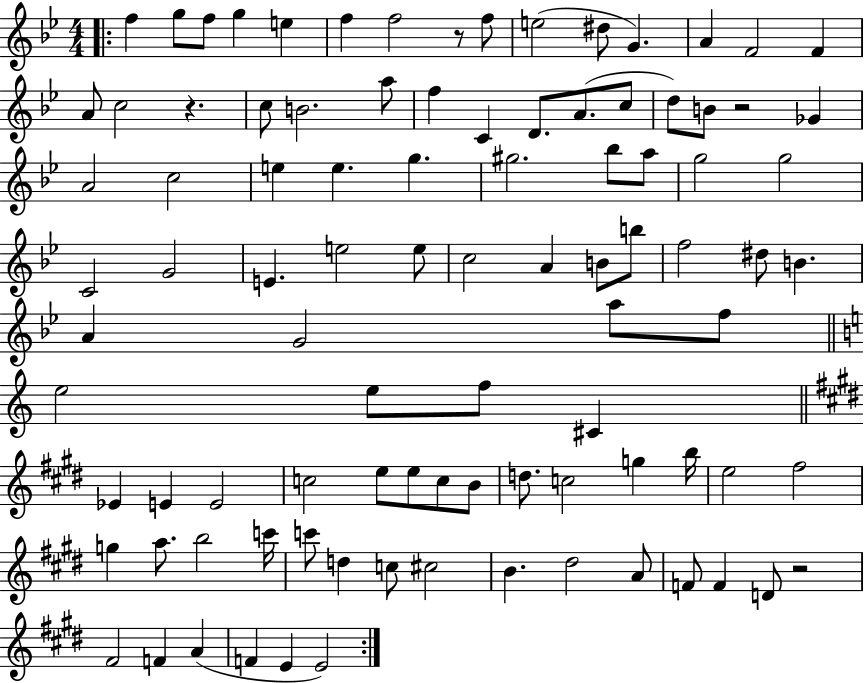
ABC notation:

X:1
T:
M:4/4
L:1/8
K:Bb
|: f2 g f g2 =e2 | f2 f4 z f | (=e4 ^d G3) | A2 F4 F2 |
A c4 z3 | c =B6 a | f2 C2 D3/2 (A3/2 c | d) =B z4 _G2 |
A4 c4 | =e2 =e3 g3 | ^g6 b a | g4 g4 |
C4 G4 | =E3 =e4 =e | c4 A2 =B =b | f4 ^d =B3 |
A2 G4 a f ||
K:C
e4 e f ^C2 ||
K:E
_E2 =E2 =E4 | =c4 e e =c B | =d3/2 =c4 =g2 b/2 | e4 f4 |
=g2 a3/2 b4 =c'/2 | =c' =d2 =c ^c4 | B3 d4 A | =F =F2 =D z4 |
F4 =F2 (A2 | =F2 E2 E4) :|